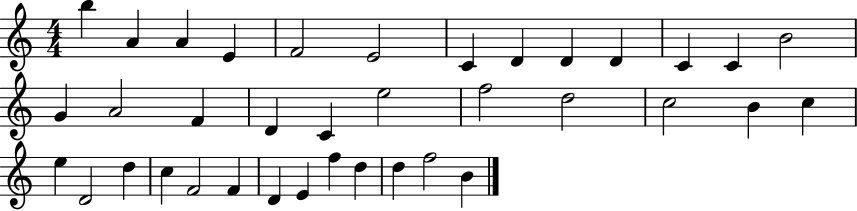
B5/q A4/q A4/q E4/q F4/h E4/h C4/q D4/q D4/q D4/q C4/q C4/q B4/h G4/q A4/h F4/q D4/q C4/q E5/h F5/h D5/h C5/h B4/q C5/q E5/q D4/h D5/q C5/q F4/h F4/q D4/q E4/q F5/q D5/q D5/q F5/h B4/q